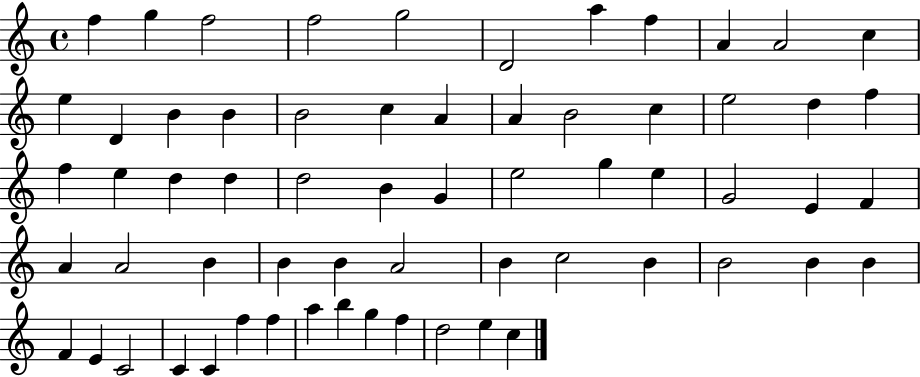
F5/q G5/q F5/h F5/h G5/h D4/h A5/q F5/q A4/q A4/h C5/q E5/q D4/q B4/q B4/q B4/h C5/q A4/q A4/q B4/h C5/q E5/h D5/q F5/q F5/q E5/q D5/q D5/q D5/h B4/q G4/q E5/h G5/q E5/q G4/h E4/q F4/q A4/q A4/h B4/q B4/q B4/q A4/h B4/q C5/h B4/q B4/h B4/q B4/q F4/q E4/q C4/h C4/q C4/q F5/q F5/q A5/q B5/q G5/q F5/q D5/h E5/q C5/q